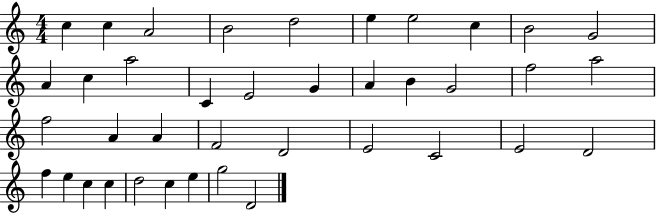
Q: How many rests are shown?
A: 0